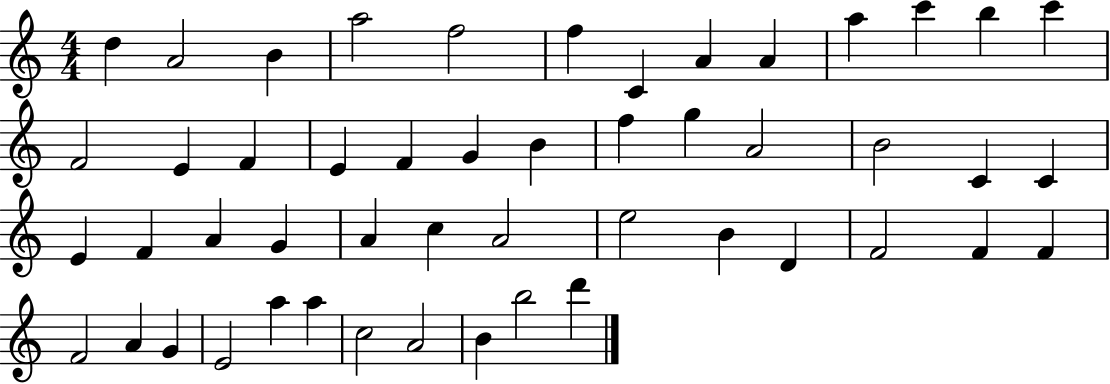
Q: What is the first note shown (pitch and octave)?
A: D5